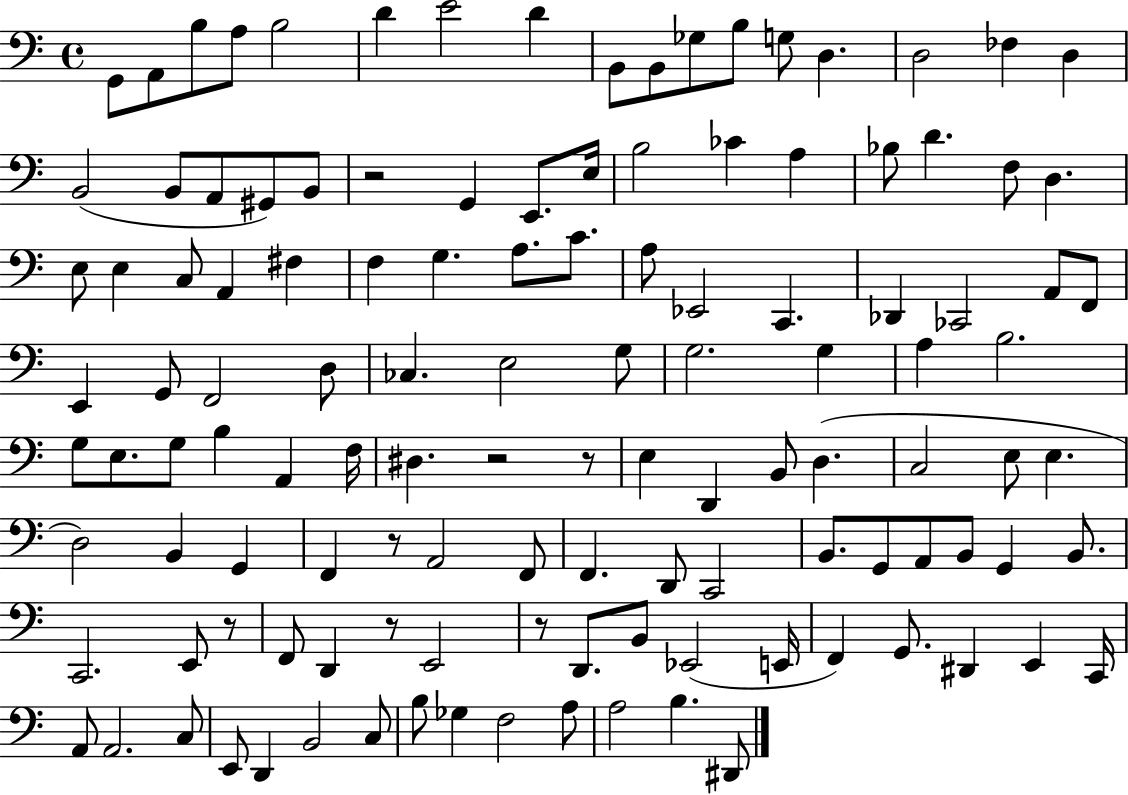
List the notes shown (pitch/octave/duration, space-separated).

G2/e A2/e B3/e A3/e B3/h D4/q E4/h D4/q B2/e B2/e Gb3/e B3/e G3/e D3/q. D3/h Fb3/q D3/q B2/h B2/e A2/e G#2/e B2/e R/h G2/q E2/e. E3/s B3/h Cb4/q A3/q Bb3/e D4/q. F3/e D3/q. E3/e E3/q C3/e A2/q F#3/q F3/q G3/q. A3/e. C4/e. A3/e Eb2/h C2/q. Db2/q Cb2/h A2/e F2/e E2/q G2/e F2/h D3/e Cb3/q. E3/h G3/e G3/h. G3/q A3/q B3/h. G3/e E3/e. G3/e B3/q A2/q F3/s D#3/q. R/h R/e E3/q D2/q B2/e D3/q. C3/h E3/e E3/q. D3/h B2/q G2/q F2/q R/e A2/h F2/e F2/q. D2/e C2/h B2/e. G2/e A2/e B2/e G2/q B2/e. C2/h. E2/e R/e F2/e D2/q R/e E2/h R/e D2/e. B2/e Eb2/h E2/s F2/q G2/e. D#2/q E2/q C2/s A2/e A2/h. C3/e E2/e D2/q B2/h C3/e B3/e Gb3/q F3/h A3/e A3/h B3/q. D#2/e